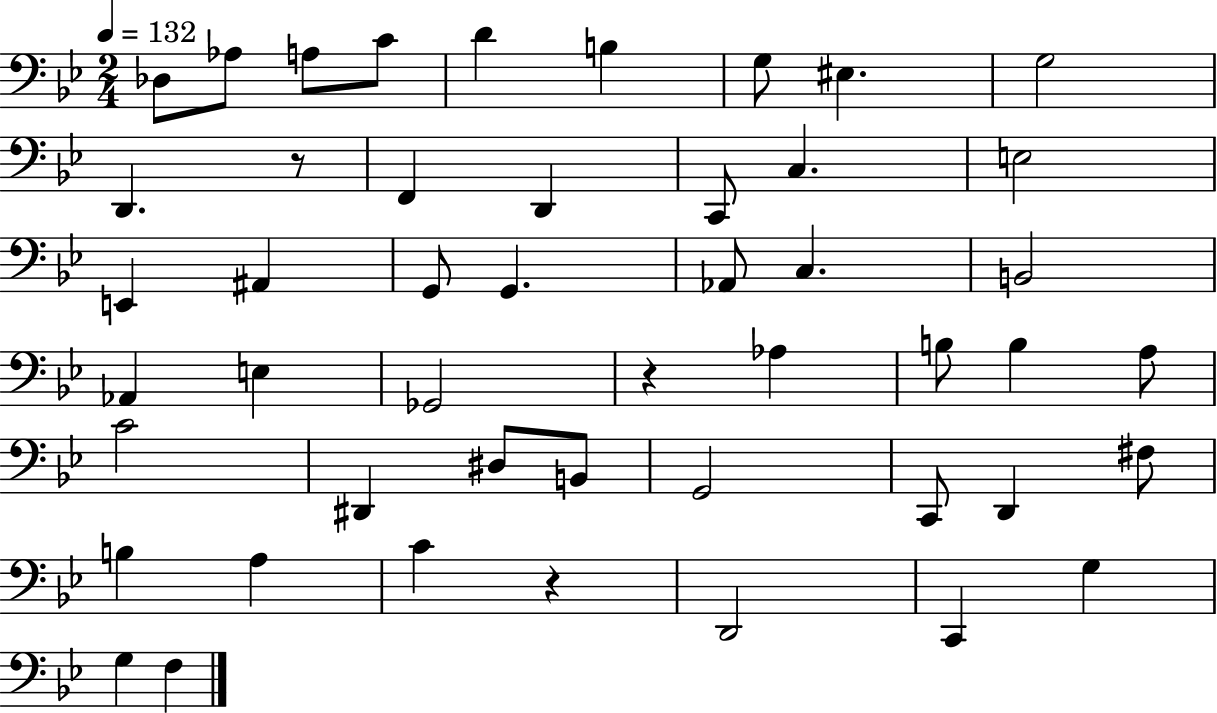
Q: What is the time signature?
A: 2/4